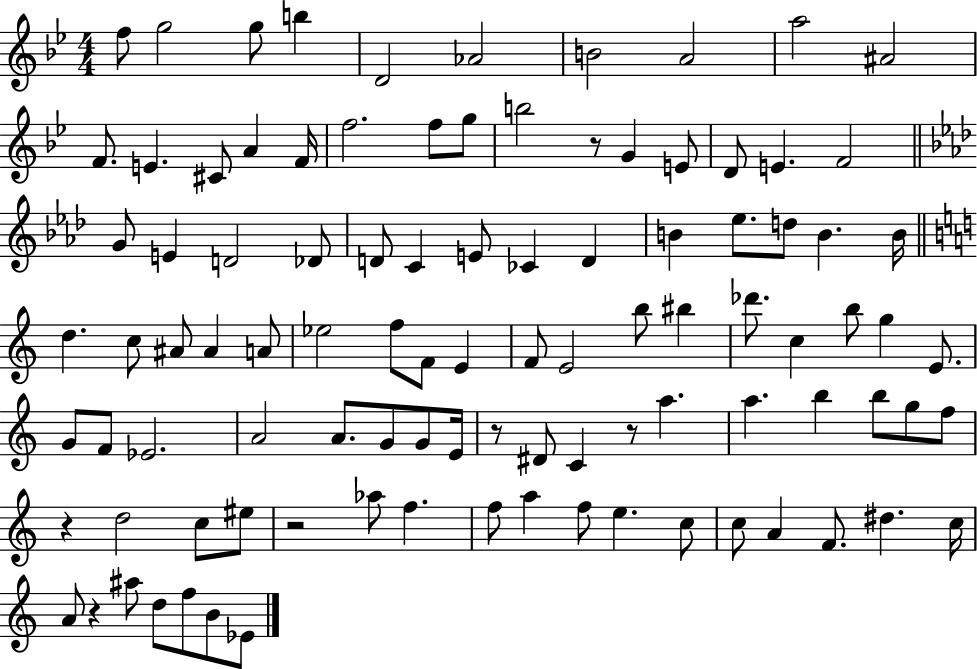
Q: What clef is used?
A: treble